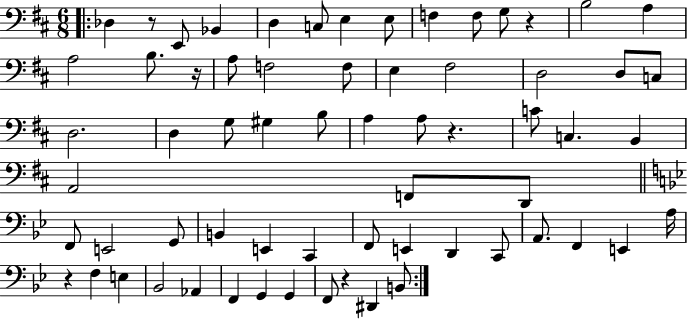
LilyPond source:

{
  \clef bass
  \numericTimeSignature
  \time 6/8
  \key d \major
  \repeat volta 2 { \bar ".|:" des4 r8 e,8 bes,4 | d4 c8 e4 e8 | f4 f8 g8 r4 | b2 a4 | \break a2 b8. r16 | a8 f2 f8 | e4 fis2 | d2 d8 c8 | \break d2. | d4 g8 gis4 b8 | a4 a8 r4. | c'8 c4. b,4 | \break a,2 f,8 d,8 | \bar "||" \break \key g \minor f,8 e,2 g,8 | b,4 e,4 c,4 | f,8 e,4 d,4 c,8 | a,8. f,4 e,4 a16 | \break r4 f4 e4 | bes,2 aes,4 | f,4 g,4 g,4 | f,8 r4 dis,4 b,8 | \break }
}